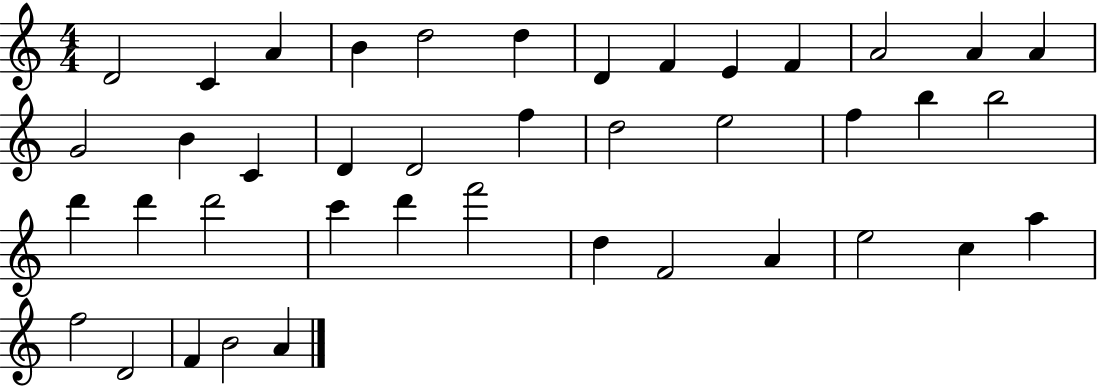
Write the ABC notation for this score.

X:1
T:
M:4/4
L:1/8
K:C
D4 C2 A2 | B2 d4 d2 | D2 F2 E2 F2 | A4 A2 A2 |
G4 B2 C2 | D2 D4 f2 | d4 e4 | f2 b2 b4 |
d'2 d'2 d'4 | c'2 d'2 f'4 | d2 F4 A2 | e4 c2 a2 |
f4 D4 | F2 B4 A2 |]